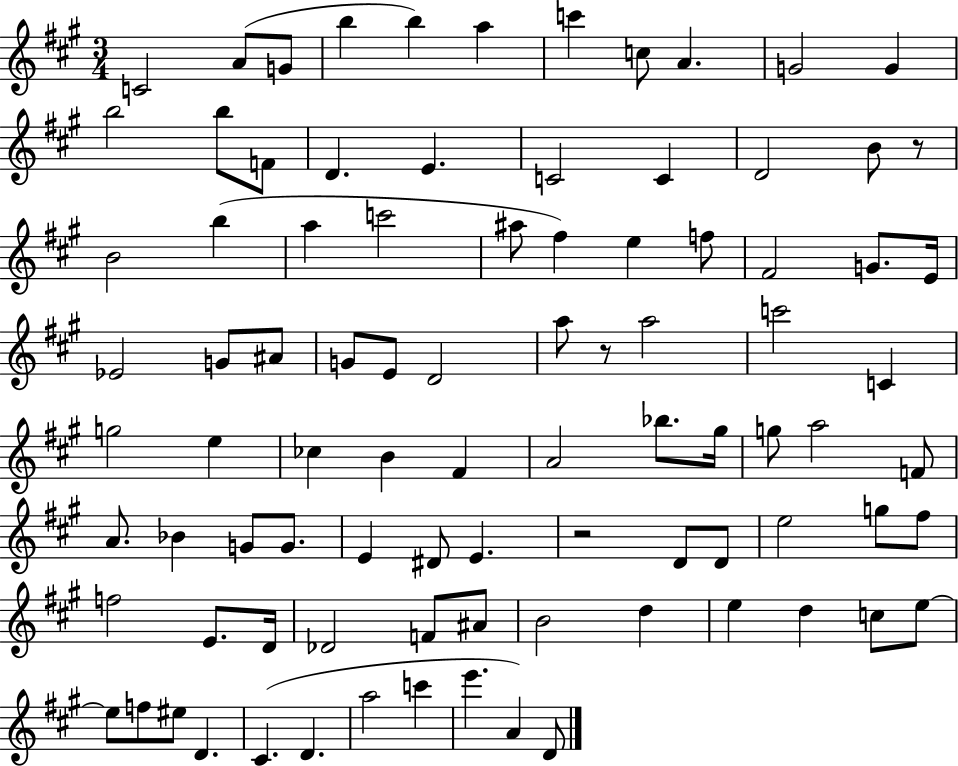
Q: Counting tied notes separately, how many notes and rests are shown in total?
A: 90